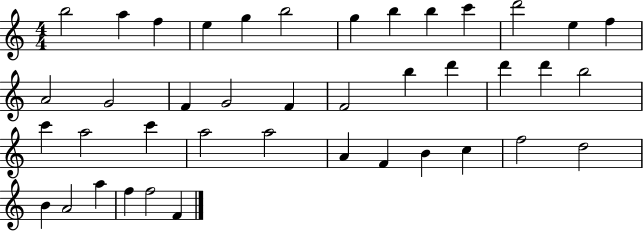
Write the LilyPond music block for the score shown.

{
  \clef treble
  \numericTimeSignature
  \time 4/4
  \key c \major
  b''2 a''4 f''4 | e''4 g''4 b''2 | g''4 b''4 b''4 c'''4 | d'''2 e''4 f''4 | \break a'2 g'2 | f'4 g'2 f'4 | f'2 b''4 d'''4 | d'''4 d'''4 b''2 | \break c'''4 a''2 c'''4 | a''2 a''2 | a'4 f'4 b'4 c''4 | f''2 d''2 | \break b'4 a'2 a''4 | f''4 f''2 f'4 | \bar "|."
}